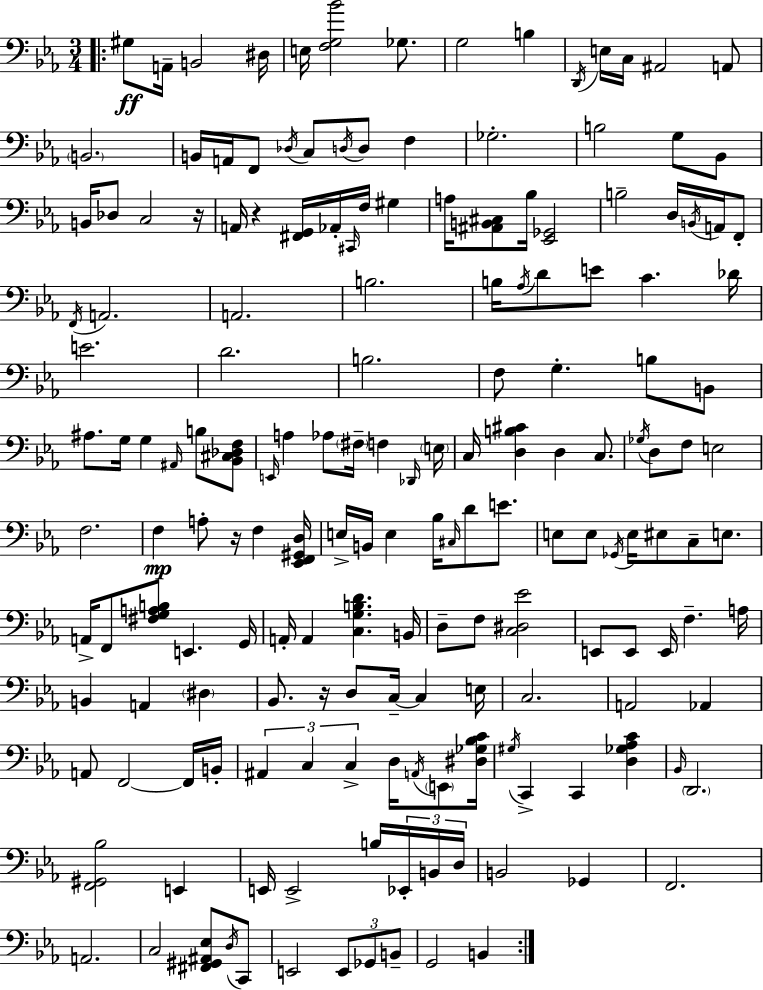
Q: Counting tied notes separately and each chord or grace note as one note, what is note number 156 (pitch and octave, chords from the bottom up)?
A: B2